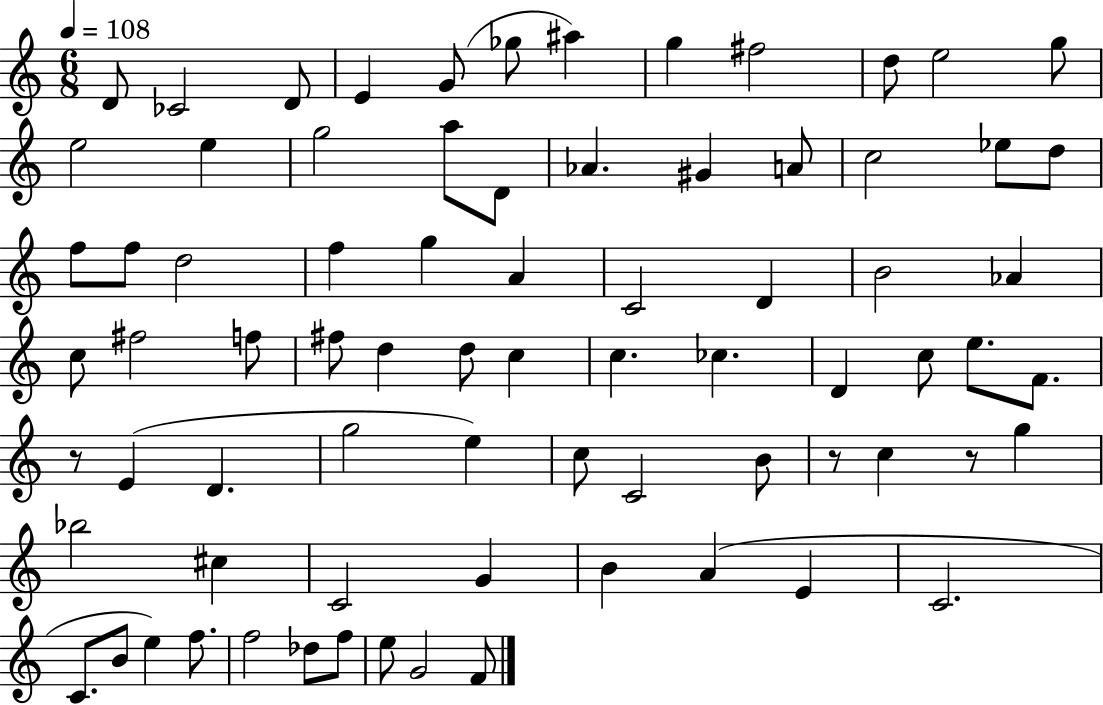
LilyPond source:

{
  \clef treble
  \numericTimeSignature
  \time 6/8
  \key c \major
  \tempo 4 = 108
  d'8 ces'2 d'8 | e'4 g'8( ges''8 ais''4) | g''4 fis''2 | d''8 e''2 g''8 | \break e''2 e''4 | g''2 a''8 d'8 | aes'4. gis'4 a'8 | c''2 ees''8 d''8 | \break f''8 f''8 d''2 | f''4 g''4 a'4 | c'2 d'4 | b'2 aes'4 | \break c''8 fis''2 f''8 | fis''8 d''4 d''8 c''4 | c''4. ces''4. | d'4 c''8 e''8. f'8. | \break r8 e'4( d'4. | g''2 e''4) | c''8 c'2 b'8 | r8 c''4 r8 g''4 | \break bes''2 cis''4 | c'2 g'4 | b'4 a'4( e'4 | c'2. | \break c'8. b'8 e''4) f''8. | f''2 des''8 f''8 | e''8 g'2 f'8 | \bar "|."
}